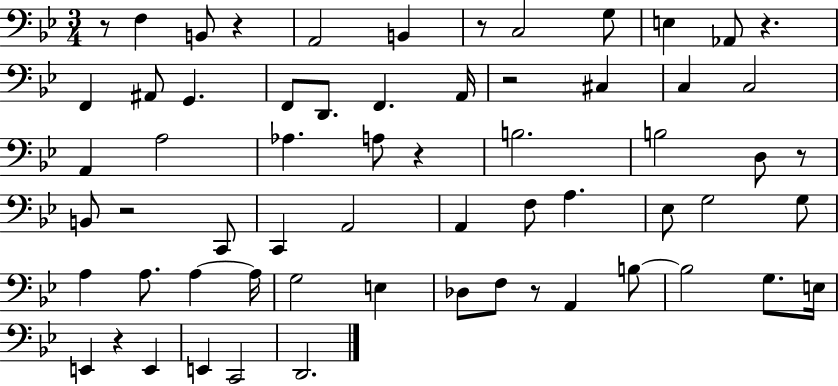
X:1
T:
M:3/4
L:1/8
K:Bb clef=bass
z F,2 =B,, z2 | A,,4 =B,,2 | z C,4 G, | =E,2 _A,, z3 |
F,,2 ^A,, G,,3 | F,, D,,3/2 F,,3 A,,/2 | z4 ^C,2 | C,2 C,4 |
A,,2 A,4 | _A,3 =A, z2 | =B,6 | =B,4 D, z |
=B,, z4 C,, | C,,2 A,,4 | A,,2 F, A,3 | E, G,4 G, |
A,2 A,3/2 A,2- A,/2 | G,4 =E,2 | _D, F, z A,,2 =B,- | =B,4 G,3/2 =E,/2 |
=E,,2 z2 =E,,2 | =E,,2 C,,4 | D,,6 |]